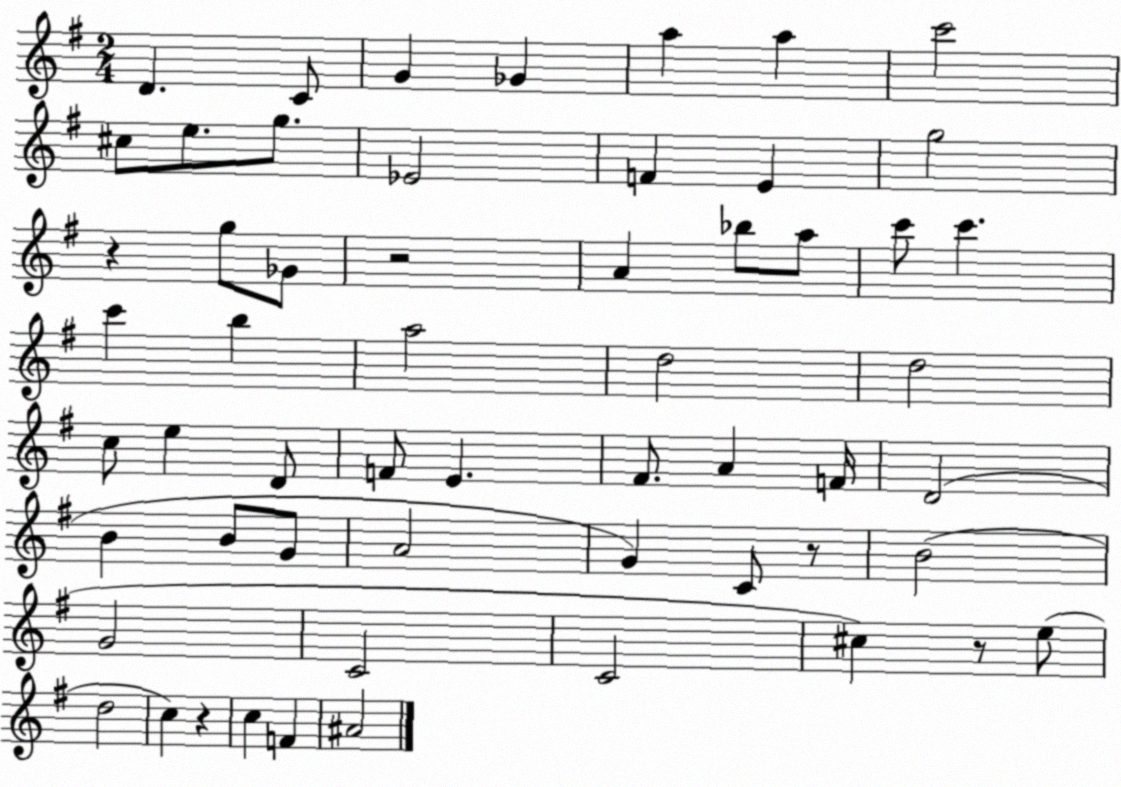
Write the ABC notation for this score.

X:1
T:
M:2/4
L:1/8
K:G
D3 C | G2 _G2 | a2 a2 | c'4 |
^c e3/2 g3/2 | _E4 | =F2 E2 | g4 |
z2 g _G | z4 | A2 _b a | c' c'3 |
c'2 b2 | a4 | d4 | d4 |
c e2 D | =F E3 | F3/2 A2 =F/2 | (D4 |
B2 B G | A4 | G2) C z | (B4 |
G4 | C4 | C4 | ^c2) z (e |
d4 | c2) z2 | c2 =F2 | ^A4 |]